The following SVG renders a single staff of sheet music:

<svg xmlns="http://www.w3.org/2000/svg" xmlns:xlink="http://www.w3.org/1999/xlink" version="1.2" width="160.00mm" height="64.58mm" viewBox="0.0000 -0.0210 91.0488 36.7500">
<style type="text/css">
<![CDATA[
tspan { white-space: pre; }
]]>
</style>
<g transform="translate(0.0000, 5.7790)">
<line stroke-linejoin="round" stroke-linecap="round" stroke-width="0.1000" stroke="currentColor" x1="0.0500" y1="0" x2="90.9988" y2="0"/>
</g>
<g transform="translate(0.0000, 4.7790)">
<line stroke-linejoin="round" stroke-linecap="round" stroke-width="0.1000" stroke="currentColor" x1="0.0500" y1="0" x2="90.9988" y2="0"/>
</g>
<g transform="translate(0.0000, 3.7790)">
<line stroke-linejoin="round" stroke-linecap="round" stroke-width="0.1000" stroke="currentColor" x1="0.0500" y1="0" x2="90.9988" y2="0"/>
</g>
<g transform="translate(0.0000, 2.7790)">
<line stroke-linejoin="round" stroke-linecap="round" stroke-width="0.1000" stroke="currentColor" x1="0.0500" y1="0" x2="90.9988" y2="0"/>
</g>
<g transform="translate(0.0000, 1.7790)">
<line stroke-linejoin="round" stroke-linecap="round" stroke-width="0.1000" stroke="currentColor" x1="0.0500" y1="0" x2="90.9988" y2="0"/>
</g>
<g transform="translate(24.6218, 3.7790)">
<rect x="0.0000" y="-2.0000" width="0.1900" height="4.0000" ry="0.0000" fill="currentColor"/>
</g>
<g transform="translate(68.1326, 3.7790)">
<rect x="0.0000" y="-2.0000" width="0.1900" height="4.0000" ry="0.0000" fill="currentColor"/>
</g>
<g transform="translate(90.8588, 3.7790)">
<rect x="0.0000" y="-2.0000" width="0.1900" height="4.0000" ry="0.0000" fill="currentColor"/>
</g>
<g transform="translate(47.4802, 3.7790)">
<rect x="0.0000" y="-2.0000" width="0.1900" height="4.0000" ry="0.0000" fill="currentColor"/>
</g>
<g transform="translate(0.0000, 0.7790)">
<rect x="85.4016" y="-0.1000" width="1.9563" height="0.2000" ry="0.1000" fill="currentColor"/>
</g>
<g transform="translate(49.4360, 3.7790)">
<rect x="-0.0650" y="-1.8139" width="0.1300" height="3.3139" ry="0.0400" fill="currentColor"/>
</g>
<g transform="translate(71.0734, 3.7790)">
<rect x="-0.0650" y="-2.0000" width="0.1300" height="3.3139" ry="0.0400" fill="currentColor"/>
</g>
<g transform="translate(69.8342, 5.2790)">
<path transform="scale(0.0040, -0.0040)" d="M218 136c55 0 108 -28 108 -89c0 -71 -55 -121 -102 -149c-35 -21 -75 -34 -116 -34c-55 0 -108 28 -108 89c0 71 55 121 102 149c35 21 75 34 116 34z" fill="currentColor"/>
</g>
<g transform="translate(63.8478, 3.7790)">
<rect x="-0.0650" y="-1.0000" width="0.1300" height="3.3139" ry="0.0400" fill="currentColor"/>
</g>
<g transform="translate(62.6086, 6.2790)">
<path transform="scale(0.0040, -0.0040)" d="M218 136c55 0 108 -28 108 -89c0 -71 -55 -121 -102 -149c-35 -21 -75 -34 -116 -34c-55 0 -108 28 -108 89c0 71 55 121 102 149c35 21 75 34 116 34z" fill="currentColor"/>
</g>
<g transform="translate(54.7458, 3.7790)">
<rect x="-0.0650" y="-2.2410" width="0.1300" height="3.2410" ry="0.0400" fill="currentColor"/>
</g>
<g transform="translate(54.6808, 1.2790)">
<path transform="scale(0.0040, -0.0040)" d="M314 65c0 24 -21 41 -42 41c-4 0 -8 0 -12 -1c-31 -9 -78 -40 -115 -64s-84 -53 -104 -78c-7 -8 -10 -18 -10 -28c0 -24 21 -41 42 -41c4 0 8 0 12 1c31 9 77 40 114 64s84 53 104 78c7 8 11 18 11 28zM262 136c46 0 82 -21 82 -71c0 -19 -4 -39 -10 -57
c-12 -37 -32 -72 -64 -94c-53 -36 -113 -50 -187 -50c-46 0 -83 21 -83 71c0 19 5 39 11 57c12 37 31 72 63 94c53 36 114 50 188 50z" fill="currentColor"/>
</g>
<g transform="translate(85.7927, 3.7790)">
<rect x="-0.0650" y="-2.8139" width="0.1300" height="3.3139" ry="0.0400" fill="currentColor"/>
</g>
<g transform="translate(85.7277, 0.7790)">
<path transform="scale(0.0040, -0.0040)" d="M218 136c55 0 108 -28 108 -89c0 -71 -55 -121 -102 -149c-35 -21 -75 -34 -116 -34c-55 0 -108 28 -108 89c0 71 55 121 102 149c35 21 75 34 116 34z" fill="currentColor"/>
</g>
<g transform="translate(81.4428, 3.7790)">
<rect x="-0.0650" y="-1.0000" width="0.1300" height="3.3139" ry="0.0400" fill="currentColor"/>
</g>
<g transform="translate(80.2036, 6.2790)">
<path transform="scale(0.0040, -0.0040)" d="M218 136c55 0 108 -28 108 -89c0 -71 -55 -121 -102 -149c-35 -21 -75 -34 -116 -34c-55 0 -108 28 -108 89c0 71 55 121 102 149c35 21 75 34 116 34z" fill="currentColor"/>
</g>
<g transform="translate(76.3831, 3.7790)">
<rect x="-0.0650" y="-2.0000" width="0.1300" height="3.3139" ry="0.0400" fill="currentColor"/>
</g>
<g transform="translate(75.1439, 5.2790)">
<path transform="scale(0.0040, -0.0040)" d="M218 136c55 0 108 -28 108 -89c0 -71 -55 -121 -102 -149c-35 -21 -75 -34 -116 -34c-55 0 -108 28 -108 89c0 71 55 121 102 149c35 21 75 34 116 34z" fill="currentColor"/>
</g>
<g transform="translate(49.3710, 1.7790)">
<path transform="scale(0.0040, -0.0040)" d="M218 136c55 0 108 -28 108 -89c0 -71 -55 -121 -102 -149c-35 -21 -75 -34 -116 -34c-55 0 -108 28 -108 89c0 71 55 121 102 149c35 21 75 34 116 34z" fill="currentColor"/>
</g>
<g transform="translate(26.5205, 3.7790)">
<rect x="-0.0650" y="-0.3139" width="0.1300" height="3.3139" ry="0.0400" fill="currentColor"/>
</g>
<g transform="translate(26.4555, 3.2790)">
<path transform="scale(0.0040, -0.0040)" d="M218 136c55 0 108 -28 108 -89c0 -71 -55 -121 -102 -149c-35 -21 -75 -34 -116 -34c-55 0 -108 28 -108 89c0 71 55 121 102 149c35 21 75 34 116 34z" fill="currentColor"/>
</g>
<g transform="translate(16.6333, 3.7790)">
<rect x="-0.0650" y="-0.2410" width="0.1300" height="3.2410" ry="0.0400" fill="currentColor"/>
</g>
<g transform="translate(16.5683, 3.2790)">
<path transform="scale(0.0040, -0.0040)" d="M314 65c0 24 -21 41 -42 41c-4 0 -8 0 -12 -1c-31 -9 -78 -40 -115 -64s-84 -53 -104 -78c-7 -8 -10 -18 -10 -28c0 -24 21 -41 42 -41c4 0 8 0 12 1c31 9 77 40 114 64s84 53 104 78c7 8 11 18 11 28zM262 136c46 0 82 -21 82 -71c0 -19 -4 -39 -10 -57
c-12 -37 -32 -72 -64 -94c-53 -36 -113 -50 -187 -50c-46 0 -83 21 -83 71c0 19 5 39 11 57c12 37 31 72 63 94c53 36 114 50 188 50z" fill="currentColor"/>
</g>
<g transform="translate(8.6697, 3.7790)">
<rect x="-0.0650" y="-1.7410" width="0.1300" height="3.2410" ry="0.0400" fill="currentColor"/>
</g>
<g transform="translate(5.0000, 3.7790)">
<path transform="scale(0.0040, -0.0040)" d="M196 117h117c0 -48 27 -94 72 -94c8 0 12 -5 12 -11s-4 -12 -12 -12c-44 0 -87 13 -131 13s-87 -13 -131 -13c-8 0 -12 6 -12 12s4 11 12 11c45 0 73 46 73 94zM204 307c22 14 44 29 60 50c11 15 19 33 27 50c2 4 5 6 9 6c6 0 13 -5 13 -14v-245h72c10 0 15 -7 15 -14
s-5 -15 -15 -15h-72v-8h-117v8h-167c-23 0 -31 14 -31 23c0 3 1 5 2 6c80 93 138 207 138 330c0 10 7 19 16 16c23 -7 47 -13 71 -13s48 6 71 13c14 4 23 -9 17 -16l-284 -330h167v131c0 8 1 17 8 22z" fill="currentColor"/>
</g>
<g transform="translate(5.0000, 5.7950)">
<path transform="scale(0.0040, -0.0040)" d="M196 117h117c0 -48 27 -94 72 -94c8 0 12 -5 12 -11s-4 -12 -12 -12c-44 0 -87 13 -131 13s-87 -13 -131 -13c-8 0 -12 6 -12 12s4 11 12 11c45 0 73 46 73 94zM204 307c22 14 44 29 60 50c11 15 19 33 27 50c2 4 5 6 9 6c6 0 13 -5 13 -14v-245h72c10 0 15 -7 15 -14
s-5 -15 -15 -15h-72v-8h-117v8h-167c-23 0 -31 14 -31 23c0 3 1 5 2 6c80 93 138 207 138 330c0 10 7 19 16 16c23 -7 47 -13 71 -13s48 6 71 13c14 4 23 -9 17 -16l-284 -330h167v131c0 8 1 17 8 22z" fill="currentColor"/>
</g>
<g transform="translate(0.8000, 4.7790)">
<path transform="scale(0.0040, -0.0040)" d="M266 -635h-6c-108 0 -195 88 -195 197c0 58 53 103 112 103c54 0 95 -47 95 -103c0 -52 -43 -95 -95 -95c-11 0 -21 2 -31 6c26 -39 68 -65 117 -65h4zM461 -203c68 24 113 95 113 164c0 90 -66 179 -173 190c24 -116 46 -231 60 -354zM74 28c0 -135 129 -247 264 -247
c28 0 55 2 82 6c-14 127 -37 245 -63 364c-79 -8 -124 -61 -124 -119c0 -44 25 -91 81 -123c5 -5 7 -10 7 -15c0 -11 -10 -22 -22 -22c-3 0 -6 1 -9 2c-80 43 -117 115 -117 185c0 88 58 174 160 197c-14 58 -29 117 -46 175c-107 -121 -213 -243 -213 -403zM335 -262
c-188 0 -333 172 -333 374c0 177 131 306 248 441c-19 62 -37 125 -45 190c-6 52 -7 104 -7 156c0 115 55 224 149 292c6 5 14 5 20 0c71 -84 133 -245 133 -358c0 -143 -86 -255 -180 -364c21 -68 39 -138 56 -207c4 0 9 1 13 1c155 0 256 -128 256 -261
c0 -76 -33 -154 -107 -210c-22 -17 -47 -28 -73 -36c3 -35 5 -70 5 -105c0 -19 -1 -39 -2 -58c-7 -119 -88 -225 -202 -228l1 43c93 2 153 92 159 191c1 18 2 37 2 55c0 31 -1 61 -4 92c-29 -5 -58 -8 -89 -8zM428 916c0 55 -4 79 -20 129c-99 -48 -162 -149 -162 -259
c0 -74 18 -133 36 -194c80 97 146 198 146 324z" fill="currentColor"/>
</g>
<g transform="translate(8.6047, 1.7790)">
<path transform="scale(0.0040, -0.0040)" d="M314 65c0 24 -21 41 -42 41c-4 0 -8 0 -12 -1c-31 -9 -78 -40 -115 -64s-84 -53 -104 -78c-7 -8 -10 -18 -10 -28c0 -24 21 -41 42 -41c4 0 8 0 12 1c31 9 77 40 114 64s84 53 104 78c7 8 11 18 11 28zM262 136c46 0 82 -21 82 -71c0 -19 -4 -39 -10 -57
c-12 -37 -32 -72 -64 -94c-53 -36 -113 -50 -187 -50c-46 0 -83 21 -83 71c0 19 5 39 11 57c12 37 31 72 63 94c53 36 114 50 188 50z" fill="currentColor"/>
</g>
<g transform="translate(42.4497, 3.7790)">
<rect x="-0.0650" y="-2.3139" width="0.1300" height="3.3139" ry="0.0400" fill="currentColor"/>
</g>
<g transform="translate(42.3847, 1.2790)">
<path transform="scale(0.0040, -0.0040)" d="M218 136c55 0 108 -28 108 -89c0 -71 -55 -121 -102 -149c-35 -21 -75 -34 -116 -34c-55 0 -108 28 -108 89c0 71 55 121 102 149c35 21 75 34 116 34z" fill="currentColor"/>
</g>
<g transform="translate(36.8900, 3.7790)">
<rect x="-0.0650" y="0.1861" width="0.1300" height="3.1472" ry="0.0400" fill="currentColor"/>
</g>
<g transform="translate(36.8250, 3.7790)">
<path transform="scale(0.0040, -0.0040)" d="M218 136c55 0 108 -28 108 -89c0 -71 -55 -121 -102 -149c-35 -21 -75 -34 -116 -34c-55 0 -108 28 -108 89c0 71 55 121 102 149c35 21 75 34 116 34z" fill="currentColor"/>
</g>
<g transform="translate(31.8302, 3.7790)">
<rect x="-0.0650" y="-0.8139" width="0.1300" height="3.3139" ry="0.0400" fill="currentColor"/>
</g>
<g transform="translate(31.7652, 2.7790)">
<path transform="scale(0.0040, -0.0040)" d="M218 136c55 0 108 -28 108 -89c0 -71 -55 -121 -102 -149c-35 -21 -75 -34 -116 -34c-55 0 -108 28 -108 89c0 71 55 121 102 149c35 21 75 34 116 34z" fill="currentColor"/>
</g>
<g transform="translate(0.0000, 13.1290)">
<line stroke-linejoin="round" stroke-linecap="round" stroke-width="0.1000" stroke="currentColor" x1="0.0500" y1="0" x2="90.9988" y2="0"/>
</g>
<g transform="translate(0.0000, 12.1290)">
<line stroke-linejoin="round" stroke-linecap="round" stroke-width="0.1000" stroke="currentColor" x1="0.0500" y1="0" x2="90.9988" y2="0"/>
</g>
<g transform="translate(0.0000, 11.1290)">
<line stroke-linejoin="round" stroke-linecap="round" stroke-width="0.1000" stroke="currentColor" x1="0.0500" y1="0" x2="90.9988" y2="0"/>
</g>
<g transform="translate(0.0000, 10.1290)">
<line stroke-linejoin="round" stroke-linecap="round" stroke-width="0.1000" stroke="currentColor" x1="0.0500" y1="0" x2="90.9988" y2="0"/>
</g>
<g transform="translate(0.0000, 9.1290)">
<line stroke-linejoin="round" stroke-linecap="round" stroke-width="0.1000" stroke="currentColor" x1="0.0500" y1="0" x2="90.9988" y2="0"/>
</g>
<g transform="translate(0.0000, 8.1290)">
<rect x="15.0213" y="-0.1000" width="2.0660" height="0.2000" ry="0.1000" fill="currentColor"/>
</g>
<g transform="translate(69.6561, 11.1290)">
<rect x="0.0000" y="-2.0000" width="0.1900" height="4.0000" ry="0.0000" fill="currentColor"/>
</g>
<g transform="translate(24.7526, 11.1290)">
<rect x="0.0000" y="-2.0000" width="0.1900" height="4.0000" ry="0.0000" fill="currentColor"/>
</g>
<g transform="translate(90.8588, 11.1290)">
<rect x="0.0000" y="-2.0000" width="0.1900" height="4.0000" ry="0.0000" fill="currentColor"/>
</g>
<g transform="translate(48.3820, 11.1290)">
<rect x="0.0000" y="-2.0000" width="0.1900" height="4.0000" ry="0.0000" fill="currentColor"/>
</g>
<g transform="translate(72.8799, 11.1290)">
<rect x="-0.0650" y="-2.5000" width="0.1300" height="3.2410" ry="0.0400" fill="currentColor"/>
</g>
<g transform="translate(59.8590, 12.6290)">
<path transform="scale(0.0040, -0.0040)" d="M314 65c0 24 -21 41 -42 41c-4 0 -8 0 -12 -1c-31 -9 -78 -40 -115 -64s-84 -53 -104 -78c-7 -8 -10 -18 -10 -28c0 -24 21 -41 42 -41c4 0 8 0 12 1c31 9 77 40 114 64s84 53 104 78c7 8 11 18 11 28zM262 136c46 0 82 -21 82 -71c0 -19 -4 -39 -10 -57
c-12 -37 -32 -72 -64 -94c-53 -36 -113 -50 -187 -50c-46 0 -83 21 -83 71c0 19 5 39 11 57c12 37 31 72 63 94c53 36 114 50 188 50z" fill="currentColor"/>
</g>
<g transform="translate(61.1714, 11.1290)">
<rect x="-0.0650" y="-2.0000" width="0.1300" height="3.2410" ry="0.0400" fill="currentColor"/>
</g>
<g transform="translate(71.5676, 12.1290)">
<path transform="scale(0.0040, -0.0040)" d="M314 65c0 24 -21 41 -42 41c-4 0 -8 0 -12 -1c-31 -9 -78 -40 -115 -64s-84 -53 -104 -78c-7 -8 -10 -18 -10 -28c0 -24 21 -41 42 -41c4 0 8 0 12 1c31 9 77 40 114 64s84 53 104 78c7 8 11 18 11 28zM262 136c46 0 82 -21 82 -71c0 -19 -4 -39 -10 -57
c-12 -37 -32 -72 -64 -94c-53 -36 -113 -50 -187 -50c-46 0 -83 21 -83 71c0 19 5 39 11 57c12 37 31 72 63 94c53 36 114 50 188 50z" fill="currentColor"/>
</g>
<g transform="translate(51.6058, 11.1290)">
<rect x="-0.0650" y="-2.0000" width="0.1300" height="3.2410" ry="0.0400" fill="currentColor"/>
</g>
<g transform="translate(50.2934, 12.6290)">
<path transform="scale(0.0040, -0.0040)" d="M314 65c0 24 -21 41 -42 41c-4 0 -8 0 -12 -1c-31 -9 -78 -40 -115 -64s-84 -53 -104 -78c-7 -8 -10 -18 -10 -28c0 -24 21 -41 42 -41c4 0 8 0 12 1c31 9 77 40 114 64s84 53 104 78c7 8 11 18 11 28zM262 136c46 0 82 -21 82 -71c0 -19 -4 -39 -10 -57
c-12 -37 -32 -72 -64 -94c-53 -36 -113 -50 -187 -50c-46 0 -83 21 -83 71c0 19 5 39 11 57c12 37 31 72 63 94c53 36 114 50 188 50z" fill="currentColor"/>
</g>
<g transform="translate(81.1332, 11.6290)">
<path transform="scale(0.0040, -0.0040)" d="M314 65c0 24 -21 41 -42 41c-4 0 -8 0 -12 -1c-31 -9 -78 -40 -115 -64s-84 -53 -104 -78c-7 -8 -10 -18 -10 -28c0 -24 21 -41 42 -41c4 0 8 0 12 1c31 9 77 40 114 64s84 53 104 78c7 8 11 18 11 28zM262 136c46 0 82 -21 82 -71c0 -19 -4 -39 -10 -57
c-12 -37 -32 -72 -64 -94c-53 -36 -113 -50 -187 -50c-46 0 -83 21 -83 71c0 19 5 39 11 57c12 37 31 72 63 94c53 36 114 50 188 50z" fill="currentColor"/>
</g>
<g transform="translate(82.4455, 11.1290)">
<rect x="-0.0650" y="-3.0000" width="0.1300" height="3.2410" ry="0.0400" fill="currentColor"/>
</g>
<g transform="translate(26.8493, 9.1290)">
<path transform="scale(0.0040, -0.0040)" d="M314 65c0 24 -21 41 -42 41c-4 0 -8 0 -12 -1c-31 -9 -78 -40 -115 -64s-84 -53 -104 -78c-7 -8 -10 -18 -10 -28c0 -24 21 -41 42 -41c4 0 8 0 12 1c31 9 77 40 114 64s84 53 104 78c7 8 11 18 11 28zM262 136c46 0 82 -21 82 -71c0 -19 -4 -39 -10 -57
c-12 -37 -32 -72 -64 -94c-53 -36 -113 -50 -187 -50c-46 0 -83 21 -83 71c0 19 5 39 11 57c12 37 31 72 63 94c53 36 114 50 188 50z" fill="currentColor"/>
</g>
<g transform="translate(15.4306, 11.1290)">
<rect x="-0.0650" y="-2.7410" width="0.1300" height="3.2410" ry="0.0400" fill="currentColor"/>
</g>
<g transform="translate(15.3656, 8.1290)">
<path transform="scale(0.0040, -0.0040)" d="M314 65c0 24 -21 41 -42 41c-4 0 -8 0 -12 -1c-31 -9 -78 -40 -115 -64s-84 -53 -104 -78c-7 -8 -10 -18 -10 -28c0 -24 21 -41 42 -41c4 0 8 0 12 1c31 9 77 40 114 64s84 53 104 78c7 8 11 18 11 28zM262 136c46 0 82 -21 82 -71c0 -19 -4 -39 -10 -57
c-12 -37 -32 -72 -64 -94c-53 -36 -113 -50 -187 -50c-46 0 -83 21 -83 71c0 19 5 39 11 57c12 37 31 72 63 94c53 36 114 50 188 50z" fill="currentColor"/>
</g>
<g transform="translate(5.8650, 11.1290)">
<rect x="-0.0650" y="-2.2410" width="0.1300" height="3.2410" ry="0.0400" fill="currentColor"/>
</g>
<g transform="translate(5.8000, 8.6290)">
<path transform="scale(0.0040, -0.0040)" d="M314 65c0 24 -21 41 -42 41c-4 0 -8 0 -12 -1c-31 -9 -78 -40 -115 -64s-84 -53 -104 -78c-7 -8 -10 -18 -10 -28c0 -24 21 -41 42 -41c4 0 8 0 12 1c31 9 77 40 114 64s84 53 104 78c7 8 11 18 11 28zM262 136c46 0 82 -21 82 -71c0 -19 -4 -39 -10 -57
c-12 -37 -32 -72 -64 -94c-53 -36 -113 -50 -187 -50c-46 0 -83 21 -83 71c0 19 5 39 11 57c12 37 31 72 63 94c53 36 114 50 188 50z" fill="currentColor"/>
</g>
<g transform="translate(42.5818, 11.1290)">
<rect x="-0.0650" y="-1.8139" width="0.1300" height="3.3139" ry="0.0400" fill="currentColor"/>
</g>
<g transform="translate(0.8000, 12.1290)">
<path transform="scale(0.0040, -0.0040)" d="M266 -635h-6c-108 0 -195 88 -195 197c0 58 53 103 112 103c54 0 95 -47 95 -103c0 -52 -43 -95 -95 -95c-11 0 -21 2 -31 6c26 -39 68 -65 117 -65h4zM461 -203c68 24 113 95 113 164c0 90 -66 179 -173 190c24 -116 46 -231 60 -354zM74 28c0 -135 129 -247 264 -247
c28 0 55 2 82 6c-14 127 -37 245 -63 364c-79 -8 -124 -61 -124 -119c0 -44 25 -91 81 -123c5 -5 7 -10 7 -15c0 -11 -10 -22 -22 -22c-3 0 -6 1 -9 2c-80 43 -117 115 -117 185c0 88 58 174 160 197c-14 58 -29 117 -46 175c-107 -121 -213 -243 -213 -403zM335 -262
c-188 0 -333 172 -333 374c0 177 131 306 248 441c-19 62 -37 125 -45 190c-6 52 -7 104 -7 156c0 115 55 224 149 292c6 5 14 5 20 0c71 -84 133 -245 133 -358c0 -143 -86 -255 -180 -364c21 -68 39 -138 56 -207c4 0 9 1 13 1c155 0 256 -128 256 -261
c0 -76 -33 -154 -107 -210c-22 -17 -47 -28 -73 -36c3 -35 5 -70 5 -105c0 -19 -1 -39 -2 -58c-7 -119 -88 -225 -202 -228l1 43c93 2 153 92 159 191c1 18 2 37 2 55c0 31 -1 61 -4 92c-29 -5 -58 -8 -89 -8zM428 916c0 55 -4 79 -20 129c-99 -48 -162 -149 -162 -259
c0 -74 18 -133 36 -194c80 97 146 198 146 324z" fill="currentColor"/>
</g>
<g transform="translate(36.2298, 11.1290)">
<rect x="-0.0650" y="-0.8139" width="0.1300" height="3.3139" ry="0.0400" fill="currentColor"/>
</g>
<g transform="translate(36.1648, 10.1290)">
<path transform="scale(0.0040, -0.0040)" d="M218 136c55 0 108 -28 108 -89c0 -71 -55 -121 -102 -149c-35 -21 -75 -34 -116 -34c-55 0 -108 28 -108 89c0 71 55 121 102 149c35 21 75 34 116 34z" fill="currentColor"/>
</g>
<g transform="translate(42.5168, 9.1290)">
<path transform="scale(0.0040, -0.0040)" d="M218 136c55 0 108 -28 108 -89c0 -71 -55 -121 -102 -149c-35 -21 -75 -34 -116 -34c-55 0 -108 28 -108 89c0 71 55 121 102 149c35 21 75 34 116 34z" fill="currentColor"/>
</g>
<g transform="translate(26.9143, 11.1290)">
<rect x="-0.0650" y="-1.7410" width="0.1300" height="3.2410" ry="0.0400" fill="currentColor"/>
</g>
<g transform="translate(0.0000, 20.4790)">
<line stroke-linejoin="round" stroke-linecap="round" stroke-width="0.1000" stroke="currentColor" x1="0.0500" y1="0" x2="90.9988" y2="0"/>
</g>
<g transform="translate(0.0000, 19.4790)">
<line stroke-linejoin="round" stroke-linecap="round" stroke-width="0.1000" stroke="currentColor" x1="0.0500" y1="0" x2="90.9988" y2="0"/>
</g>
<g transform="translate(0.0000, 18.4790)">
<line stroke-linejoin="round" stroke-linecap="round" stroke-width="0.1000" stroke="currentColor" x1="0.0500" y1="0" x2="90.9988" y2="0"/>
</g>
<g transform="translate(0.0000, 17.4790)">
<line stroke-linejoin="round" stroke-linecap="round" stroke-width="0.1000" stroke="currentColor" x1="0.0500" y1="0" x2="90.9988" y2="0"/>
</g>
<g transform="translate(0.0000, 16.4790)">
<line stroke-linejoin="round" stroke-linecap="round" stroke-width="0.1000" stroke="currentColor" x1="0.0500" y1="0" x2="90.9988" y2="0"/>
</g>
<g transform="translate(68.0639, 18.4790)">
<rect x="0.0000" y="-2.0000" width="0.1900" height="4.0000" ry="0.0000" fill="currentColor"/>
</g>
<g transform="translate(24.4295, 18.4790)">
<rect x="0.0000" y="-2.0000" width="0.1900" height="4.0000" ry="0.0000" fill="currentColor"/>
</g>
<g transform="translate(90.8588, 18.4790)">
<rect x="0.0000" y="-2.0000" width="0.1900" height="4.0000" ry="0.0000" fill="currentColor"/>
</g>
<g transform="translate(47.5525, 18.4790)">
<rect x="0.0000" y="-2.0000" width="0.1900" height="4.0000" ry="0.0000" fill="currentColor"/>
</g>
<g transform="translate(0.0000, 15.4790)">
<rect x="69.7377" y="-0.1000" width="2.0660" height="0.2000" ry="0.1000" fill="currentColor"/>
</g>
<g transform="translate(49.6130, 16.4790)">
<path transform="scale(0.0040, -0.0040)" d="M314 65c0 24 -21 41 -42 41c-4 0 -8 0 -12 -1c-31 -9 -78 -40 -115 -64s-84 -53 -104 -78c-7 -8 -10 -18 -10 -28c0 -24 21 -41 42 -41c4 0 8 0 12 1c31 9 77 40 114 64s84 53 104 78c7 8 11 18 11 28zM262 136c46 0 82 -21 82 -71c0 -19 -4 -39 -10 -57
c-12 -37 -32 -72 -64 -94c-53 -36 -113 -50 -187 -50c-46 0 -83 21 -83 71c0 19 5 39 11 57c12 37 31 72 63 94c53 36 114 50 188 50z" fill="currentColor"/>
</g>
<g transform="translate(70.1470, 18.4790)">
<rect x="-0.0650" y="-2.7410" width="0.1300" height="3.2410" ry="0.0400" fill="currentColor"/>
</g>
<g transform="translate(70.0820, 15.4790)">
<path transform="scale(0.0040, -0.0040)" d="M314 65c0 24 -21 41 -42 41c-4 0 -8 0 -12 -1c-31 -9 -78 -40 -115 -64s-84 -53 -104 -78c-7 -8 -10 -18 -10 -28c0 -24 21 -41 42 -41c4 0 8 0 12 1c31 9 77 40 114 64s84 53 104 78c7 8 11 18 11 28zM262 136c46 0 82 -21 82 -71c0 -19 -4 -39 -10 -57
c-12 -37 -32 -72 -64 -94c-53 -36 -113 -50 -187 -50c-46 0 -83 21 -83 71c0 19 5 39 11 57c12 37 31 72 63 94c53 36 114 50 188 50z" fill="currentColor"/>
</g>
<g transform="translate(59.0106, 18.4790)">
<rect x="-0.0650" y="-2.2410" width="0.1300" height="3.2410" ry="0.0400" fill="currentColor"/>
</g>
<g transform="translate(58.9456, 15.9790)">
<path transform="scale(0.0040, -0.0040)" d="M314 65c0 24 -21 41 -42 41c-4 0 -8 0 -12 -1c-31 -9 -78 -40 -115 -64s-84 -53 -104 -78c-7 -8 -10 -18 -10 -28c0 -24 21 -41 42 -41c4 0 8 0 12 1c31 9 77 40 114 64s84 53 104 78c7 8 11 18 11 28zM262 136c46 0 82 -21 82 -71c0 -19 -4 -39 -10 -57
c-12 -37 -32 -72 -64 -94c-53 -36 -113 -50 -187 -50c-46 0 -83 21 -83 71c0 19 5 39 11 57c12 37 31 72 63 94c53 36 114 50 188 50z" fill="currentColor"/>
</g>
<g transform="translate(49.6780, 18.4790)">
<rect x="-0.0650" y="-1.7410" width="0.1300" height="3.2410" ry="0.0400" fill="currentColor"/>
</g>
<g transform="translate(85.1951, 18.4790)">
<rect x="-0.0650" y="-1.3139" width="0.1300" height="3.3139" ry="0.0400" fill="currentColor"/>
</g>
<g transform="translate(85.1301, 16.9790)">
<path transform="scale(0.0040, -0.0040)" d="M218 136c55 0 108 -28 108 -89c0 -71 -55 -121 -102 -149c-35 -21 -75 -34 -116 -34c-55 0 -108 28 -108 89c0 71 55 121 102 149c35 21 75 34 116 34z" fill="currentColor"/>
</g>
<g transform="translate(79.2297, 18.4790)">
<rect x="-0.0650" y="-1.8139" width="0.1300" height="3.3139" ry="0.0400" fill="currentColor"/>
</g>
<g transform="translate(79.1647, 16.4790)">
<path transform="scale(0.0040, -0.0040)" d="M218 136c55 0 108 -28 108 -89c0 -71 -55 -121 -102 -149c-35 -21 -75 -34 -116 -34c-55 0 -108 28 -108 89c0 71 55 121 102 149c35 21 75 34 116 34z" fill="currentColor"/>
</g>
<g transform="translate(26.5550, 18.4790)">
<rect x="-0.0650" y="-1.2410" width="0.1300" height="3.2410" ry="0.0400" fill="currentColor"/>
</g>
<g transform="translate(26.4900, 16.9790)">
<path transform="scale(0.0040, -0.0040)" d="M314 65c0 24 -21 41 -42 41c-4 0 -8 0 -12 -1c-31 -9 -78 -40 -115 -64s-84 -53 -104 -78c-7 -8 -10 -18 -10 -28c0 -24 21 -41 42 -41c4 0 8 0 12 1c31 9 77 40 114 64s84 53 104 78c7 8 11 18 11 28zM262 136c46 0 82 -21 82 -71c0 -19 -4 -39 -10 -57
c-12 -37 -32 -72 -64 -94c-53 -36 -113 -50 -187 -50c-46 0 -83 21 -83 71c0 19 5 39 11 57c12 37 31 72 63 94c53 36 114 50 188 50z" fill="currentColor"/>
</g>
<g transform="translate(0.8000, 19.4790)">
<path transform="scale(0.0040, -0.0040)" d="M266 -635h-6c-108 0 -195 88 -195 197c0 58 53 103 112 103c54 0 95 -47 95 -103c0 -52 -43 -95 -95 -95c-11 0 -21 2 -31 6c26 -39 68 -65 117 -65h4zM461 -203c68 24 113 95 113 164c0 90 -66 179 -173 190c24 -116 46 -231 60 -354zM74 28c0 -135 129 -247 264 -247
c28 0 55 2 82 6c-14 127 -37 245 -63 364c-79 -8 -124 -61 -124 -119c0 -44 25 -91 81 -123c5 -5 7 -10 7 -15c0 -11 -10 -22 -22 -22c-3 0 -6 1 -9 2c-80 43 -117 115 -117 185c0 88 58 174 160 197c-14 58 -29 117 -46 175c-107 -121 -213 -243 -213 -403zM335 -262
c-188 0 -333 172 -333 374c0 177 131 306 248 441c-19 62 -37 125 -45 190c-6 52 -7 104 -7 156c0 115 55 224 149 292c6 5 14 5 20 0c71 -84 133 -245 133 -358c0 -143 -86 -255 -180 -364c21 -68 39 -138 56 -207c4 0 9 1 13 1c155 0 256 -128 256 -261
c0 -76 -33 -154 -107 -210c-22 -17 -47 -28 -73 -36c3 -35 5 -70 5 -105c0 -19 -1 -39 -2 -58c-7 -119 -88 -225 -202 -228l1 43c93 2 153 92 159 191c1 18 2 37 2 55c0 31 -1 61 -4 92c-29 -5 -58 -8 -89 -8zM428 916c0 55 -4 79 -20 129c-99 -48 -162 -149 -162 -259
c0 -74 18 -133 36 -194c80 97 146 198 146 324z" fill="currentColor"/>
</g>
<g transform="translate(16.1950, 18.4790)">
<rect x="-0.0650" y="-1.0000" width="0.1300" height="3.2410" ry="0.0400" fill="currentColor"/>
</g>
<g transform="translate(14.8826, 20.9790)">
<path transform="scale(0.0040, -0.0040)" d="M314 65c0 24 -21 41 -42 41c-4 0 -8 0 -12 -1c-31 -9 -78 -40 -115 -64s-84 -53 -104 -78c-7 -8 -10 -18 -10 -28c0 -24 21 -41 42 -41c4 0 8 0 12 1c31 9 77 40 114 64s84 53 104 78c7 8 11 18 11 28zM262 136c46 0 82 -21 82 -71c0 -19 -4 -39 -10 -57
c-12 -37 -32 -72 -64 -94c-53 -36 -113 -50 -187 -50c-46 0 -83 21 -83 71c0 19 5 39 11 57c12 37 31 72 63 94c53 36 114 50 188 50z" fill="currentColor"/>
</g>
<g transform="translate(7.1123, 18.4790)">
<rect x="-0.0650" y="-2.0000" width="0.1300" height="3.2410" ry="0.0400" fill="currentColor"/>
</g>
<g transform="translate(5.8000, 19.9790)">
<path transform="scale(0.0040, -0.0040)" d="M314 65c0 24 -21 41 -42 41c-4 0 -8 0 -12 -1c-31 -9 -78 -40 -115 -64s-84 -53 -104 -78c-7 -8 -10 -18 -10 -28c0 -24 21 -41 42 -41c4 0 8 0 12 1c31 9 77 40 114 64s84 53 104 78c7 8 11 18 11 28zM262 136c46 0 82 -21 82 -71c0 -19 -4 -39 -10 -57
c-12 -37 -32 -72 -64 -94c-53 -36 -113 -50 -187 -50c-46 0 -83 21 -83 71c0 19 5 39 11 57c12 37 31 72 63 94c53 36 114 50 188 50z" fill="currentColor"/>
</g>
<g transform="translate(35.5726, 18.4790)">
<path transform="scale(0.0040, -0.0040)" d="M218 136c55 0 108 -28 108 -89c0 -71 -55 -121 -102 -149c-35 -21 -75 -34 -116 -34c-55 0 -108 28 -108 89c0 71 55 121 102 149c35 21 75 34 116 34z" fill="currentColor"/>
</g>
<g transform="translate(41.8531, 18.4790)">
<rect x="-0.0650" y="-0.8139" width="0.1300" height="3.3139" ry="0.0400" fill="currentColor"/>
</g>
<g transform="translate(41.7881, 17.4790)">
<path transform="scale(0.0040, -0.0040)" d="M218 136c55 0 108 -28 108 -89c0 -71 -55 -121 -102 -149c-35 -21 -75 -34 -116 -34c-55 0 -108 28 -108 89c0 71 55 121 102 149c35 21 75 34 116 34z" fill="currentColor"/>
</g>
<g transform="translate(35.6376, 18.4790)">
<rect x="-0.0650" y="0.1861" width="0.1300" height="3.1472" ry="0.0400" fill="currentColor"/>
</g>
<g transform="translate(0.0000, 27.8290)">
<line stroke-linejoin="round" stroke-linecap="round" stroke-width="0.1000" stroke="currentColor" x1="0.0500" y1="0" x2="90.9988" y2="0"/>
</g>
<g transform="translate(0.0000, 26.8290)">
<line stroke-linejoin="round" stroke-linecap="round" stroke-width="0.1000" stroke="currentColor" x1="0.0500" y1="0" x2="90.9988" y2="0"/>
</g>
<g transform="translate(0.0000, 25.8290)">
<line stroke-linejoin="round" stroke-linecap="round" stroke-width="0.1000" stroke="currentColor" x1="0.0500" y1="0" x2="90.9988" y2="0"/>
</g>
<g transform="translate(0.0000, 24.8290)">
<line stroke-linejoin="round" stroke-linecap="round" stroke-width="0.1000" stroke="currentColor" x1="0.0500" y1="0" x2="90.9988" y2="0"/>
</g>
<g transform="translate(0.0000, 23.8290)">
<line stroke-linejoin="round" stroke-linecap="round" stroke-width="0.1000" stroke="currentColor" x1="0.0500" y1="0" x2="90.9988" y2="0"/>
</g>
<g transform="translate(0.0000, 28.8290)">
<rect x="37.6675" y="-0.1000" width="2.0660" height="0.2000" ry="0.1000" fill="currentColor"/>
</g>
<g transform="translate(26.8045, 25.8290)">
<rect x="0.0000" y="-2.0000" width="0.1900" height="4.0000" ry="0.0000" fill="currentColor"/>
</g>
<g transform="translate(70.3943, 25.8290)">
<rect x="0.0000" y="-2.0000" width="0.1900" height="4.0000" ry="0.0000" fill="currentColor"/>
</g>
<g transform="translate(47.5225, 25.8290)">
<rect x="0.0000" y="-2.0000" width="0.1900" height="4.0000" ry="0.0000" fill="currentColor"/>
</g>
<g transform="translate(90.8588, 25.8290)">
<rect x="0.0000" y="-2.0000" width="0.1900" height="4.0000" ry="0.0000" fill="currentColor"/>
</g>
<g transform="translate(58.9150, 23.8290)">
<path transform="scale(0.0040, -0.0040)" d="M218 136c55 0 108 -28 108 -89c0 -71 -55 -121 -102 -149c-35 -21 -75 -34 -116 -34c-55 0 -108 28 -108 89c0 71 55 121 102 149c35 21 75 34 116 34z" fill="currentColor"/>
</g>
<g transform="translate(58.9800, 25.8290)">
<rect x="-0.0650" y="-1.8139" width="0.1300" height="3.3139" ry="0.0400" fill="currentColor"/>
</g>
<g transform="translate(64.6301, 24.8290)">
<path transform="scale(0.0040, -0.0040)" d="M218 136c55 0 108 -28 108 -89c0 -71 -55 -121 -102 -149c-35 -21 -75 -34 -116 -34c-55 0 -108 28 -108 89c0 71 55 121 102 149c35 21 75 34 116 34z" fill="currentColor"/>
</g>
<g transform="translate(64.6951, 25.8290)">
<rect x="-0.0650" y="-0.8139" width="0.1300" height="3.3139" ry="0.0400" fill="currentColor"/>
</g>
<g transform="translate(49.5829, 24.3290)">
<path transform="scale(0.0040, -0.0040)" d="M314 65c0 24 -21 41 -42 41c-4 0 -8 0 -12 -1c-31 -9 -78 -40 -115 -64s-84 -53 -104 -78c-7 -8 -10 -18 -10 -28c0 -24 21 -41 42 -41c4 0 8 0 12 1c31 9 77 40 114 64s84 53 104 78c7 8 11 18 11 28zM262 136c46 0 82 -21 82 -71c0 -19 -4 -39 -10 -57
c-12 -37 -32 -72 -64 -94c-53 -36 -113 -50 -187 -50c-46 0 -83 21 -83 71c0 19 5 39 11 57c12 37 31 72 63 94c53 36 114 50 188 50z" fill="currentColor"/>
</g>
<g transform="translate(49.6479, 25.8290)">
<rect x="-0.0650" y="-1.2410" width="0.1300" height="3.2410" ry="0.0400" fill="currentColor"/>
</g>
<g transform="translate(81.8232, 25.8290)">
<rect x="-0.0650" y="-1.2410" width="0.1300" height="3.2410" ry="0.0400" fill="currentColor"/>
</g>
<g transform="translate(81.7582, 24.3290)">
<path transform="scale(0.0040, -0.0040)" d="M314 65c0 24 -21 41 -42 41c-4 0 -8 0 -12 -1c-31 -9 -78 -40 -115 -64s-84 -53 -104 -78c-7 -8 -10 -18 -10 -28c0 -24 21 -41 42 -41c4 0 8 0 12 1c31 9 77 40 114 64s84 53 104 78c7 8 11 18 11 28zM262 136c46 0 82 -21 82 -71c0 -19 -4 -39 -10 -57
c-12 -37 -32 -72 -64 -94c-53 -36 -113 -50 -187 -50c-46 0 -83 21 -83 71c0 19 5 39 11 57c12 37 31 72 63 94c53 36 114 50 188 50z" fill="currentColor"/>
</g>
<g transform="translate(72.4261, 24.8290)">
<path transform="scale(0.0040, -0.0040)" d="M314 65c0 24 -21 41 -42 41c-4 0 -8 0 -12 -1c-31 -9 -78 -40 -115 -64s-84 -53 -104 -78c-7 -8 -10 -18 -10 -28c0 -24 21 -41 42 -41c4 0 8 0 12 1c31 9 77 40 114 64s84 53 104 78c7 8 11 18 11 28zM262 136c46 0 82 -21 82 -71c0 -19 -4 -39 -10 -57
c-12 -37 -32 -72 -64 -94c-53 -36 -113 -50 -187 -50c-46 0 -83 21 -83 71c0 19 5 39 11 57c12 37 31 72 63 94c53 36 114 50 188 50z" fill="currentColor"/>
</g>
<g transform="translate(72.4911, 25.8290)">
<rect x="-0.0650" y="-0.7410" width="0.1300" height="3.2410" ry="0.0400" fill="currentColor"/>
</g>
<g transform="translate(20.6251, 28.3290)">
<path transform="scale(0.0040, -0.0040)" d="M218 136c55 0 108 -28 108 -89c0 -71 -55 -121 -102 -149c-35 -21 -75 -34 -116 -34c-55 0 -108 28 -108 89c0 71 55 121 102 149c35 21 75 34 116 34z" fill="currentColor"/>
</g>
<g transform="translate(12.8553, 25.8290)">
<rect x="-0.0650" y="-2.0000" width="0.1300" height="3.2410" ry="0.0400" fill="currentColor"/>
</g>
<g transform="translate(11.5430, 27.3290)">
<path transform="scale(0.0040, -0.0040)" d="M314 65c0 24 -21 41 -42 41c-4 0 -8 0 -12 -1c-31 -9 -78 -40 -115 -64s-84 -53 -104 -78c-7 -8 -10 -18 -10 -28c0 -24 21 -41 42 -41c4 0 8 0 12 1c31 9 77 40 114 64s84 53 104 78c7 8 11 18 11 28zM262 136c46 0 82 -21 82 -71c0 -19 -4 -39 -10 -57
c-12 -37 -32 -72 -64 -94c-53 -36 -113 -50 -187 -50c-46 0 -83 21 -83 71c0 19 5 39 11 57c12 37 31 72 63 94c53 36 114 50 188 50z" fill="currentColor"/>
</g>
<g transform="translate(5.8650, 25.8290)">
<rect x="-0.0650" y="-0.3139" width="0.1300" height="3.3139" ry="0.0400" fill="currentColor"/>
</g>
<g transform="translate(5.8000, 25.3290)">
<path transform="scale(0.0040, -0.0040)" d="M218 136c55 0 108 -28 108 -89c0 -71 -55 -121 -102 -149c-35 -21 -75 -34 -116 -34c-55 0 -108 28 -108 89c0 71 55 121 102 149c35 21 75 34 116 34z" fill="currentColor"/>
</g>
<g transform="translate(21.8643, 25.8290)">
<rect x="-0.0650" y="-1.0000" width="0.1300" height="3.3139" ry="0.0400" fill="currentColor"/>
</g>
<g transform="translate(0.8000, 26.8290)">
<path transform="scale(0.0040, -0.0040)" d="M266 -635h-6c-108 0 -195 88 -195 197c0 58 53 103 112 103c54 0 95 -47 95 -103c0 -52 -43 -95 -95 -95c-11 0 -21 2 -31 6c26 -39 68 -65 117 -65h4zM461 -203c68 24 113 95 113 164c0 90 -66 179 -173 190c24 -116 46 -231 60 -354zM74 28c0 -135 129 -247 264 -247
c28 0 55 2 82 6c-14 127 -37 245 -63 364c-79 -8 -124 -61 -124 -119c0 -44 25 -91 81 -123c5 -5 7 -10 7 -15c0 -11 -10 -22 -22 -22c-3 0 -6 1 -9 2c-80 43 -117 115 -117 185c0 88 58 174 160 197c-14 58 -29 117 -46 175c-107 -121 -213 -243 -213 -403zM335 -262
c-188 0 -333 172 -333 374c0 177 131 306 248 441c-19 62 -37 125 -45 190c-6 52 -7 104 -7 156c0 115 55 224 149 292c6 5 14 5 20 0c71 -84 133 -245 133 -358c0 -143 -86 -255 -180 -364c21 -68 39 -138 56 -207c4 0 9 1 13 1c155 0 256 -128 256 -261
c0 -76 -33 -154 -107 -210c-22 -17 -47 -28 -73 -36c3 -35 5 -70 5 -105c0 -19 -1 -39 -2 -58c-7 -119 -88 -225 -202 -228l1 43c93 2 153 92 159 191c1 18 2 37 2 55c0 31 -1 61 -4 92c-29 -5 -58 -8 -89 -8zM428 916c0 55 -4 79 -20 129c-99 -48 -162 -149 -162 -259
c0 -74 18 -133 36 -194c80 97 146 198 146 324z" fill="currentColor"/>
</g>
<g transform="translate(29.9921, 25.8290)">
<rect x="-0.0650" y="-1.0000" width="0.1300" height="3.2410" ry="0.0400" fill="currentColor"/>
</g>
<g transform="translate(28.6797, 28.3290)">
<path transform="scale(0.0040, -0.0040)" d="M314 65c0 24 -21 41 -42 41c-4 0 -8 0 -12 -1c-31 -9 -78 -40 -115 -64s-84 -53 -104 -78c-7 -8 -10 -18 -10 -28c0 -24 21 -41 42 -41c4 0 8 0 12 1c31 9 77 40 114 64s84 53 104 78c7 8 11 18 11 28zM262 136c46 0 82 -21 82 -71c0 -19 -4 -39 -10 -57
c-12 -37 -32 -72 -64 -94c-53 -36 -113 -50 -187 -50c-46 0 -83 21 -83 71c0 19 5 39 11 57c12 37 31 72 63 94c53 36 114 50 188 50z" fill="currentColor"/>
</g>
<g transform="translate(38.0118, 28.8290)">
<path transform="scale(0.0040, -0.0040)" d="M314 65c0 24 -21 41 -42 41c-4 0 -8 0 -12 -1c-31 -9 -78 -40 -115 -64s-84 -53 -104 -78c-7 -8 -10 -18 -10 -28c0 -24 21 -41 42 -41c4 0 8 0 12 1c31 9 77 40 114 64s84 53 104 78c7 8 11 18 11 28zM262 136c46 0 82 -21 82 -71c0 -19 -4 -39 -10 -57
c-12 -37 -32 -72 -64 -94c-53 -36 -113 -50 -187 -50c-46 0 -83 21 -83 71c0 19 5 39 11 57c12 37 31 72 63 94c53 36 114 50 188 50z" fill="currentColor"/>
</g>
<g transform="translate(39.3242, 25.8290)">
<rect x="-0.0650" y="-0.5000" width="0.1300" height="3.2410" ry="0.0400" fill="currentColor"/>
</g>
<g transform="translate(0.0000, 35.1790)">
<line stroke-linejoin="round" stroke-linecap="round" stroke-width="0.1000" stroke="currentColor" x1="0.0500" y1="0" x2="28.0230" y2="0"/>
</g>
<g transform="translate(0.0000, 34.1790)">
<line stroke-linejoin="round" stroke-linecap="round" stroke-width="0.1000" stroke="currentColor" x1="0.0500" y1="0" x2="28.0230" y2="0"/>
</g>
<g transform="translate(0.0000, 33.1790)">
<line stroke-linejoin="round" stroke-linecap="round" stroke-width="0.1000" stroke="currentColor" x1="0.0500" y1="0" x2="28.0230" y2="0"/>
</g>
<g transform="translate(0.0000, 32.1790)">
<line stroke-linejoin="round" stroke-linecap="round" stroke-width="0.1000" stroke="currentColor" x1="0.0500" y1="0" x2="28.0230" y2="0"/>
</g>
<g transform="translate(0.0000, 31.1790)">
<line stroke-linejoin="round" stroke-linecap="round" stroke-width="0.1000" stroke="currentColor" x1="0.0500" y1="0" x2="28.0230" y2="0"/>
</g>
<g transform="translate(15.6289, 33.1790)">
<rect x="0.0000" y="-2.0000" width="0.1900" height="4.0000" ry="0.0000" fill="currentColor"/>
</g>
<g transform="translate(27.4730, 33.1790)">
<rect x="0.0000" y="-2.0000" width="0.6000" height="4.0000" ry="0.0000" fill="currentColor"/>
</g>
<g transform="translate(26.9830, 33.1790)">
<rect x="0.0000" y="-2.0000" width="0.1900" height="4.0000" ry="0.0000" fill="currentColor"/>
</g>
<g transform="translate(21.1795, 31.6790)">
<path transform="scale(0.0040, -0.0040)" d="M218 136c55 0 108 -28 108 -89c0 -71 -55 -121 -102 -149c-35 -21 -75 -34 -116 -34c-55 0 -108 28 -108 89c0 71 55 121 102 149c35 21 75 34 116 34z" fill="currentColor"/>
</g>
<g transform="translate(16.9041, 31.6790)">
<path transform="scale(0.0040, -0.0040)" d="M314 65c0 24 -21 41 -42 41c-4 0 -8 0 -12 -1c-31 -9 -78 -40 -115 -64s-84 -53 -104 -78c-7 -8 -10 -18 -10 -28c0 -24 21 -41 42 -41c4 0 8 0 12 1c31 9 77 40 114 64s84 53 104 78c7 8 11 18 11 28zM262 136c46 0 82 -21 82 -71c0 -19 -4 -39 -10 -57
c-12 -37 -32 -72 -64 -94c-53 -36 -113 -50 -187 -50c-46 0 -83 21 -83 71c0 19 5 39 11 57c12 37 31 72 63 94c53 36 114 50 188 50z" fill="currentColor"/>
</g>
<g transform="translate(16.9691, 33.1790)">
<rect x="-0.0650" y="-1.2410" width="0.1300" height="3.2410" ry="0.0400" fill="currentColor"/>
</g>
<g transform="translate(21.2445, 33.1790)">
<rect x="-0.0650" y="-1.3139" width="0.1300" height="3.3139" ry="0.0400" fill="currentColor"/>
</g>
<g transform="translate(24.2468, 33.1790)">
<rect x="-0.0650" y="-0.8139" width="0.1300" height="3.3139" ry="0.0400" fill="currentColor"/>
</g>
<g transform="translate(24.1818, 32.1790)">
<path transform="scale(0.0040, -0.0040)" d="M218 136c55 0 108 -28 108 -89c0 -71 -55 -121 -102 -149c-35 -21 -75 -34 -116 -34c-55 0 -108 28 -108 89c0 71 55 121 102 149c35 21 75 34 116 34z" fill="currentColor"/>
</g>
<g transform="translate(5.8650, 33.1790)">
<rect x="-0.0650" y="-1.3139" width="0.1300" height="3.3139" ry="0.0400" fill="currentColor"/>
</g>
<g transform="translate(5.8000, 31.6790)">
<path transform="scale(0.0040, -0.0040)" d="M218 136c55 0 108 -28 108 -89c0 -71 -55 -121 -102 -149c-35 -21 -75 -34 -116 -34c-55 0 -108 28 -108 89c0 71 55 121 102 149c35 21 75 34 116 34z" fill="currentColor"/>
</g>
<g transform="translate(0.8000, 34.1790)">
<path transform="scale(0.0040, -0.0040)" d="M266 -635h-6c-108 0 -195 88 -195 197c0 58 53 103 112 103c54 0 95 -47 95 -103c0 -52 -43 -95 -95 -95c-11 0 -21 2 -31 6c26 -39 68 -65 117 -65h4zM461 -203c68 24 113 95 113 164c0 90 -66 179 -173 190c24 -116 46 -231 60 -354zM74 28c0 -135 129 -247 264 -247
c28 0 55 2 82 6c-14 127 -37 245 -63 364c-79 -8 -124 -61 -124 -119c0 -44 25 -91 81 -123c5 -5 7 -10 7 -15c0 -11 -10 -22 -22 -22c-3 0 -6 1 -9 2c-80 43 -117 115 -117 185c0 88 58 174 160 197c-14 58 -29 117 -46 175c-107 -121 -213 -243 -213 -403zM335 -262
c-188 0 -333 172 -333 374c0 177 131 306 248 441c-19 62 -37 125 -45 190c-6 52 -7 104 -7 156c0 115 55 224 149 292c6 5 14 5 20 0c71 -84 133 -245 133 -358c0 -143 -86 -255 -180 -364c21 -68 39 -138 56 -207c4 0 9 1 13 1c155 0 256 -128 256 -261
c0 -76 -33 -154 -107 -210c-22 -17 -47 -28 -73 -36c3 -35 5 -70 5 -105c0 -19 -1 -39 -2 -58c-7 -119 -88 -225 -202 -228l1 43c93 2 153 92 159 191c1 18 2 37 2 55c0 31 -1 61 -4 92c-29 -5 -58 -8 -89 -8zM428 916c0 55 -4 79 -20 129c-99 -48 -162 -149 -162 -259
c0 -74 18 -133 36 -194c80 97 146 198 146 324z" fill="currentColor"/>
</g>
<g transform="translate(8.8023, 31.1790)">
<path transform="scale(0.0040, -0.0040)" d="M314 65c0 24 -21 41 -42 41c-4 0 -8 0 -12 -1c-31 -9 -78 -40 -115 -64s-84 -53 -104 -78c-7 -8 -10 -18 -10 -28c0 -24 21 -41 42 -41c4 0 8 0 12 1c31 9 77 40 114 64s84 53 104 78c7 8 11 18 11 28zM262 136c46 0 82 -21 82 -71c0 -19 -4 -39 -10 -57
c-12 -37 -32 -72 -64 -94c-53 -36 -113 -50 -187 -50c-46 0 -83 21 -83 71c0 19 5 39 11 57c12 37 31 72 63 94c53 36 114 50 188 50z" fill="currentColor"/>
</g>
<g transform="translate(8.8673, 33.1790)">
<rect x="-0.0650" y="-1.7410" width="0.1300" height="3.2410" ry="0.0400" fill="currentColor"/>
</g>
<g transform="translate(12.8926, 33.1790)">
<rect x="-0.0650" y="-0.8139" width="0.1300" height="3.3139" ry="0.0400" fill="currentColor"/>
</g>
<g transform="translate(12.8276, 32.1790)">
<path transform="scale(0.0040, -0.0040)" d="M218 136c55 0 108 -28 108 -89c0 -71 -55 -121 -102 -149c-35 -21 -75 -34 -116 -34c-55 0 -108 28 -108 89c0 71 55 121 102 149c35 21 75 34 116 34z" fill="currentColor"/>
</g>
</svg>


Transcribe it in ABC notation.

X:1
T:
M:4/4
L:1/8
K:C
f4 c4 | c2 d2 B2 g2 | f2 g4 D2 | F2 F2 D2 a2 |
g4 a4 | f4 d2 f2 | F4 F4 | G4 A4 |
F4 D4 | e4 B2 d2 | f4 g4 | a4 f2 e2 |
c2 F4 D2 | D4 C4 | e4 f2 d2 | d4 e4 |
e2 f4 d2 | e4 e2 d2 |]